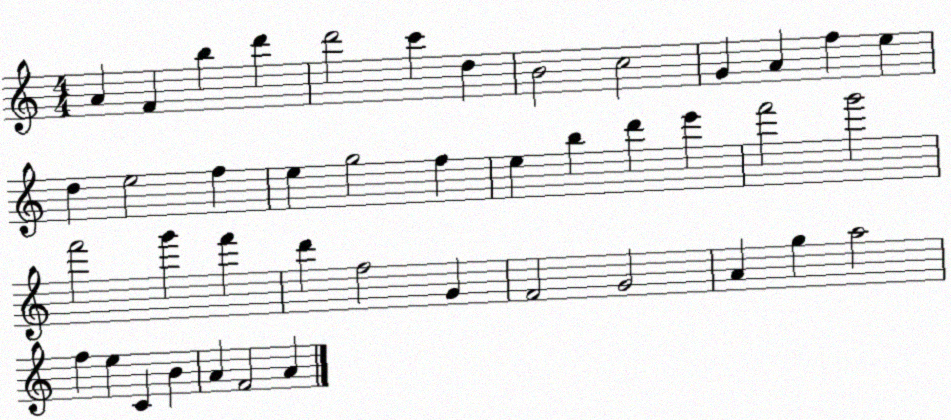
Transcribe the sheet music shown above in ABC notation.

X:1
T:
M:4/4
L:1/8
K:C
A2 F2 b2 d'2 | d'4 c'2 d2 | B4 c4 | G2 A2 f2 e2 |
d2 e4 f2 | e2 g4 f2 | e2 b2 d'2 e'2 | f'4 g'4 |
f'4 g'2 f'2 | d'2 f4 G2 | F4 G4 | A2 g2 a4 |
f2 e2 C2 B2 | A2 F4 A2 |]